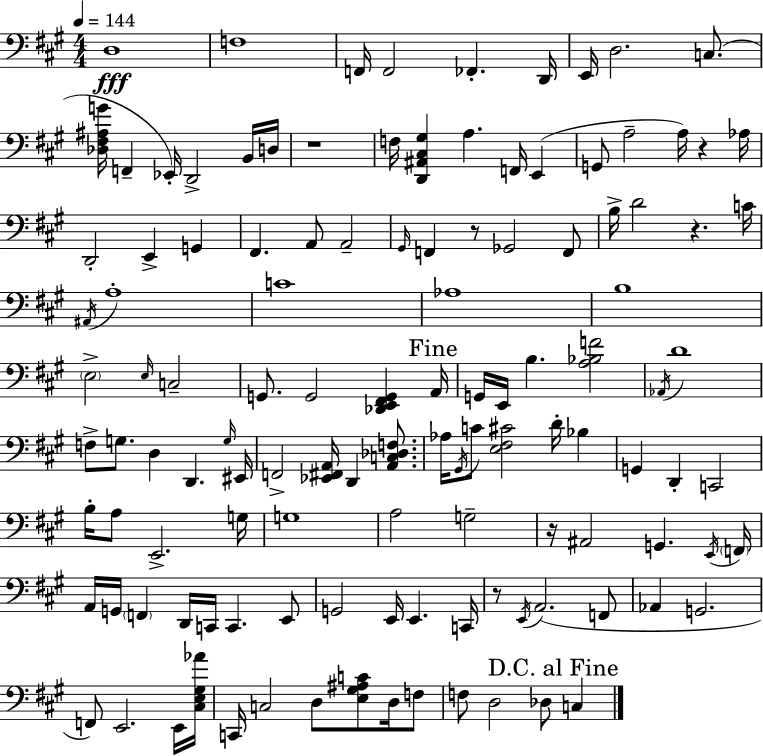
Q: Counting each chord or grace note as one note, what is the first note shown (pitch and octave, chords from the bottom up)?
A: D3